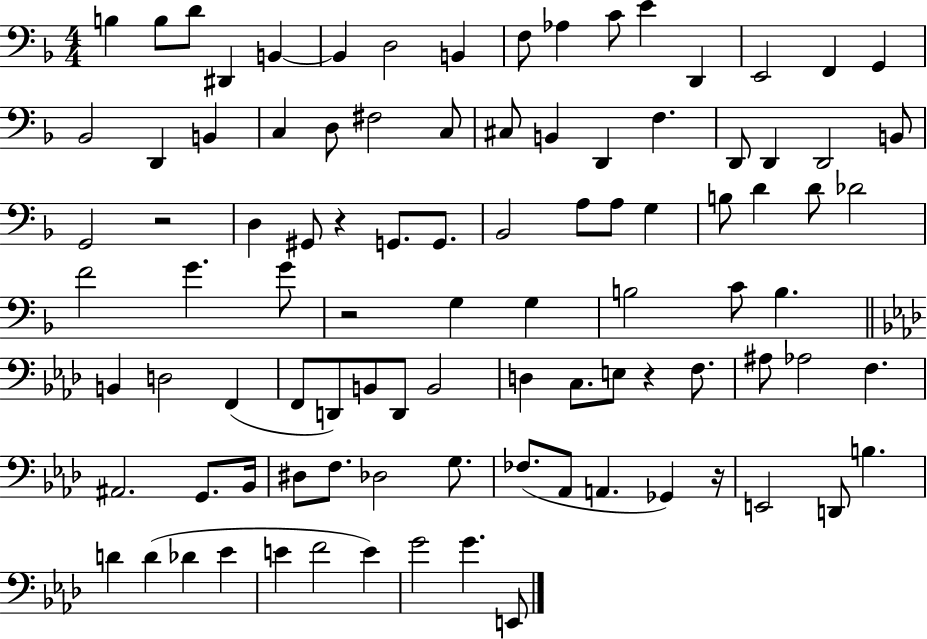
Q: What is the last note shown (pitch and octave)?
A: E2